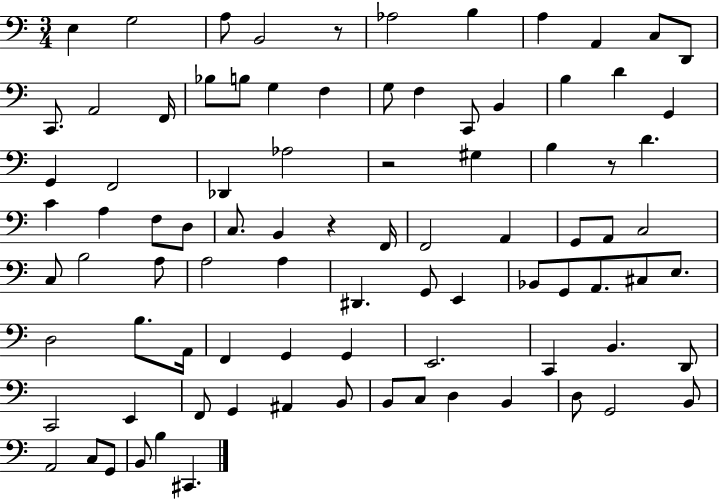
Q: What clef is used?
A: bass